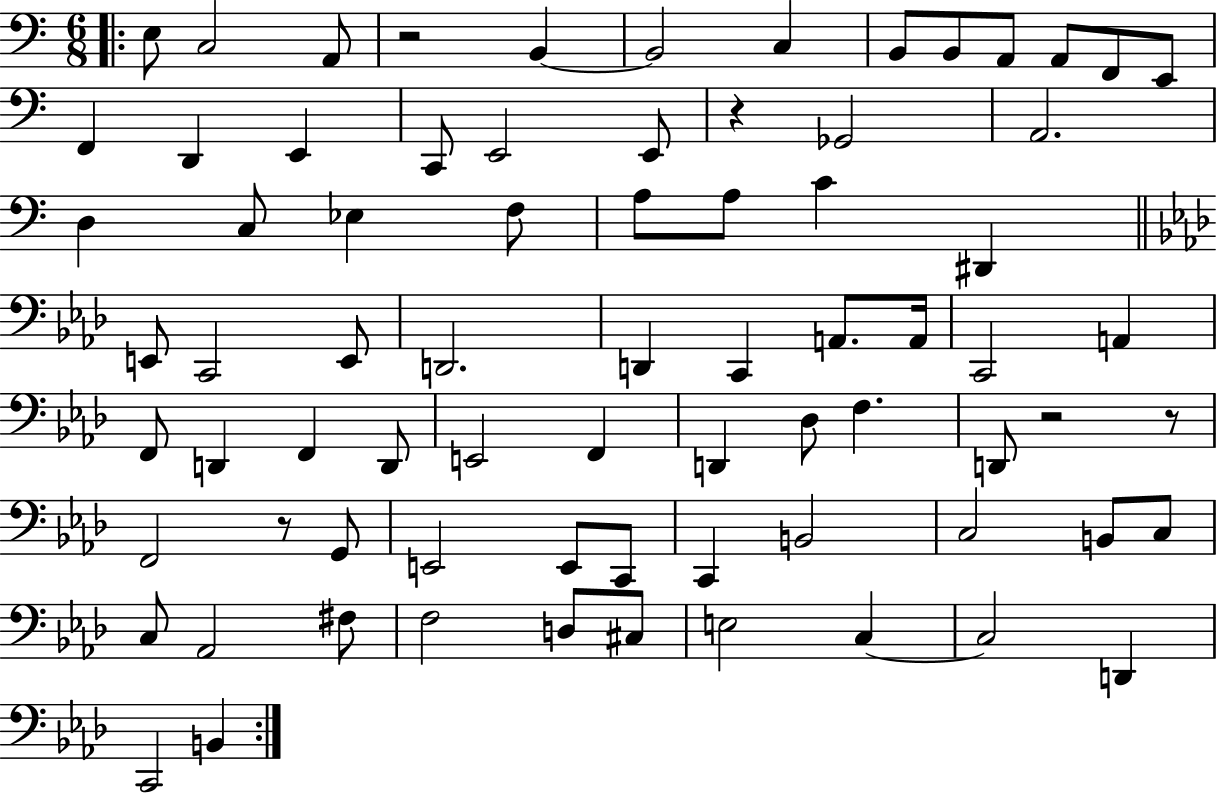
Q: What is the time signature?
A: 6/8